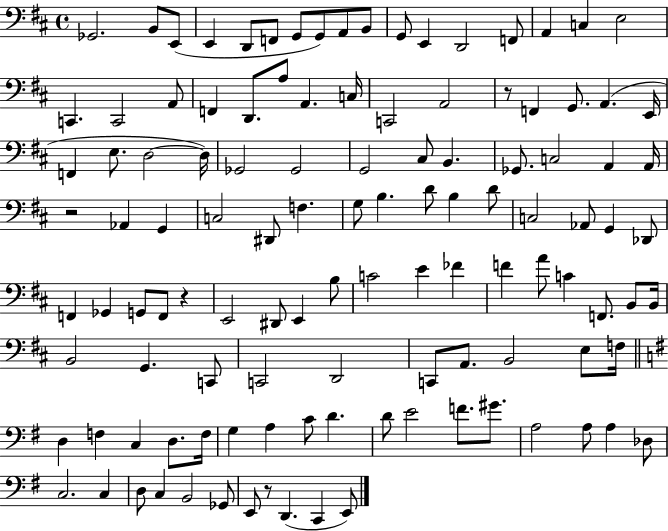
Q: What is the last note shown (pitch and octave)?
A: E2